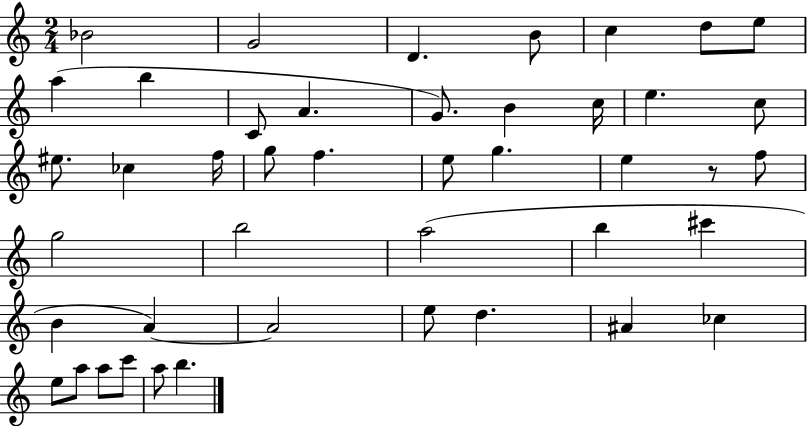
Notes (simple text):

Bb4/h G4/h D4/q. B4/e C5/q D5/e E5/e A5/q B5/q C4/e A4/q. G4/e. B4/q C5/s E5/q. C5/e E#5/e. Cb5/q F5/s G5/e F5/q. E5/e G5/q. E5/q R/e F5/e G5/h B5/h A5/h B5/q C#6/q B4/q A4/q A4/h E5/e D5/q. A#4/q Cb5/q E5/e A5/e A5/e C6/e A5/e B5/q.